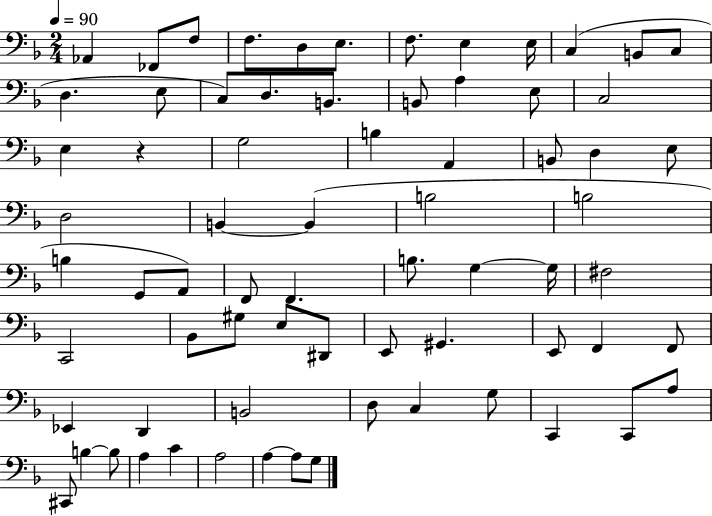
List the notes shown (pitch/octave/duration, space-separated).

Ab2/q Fb2/e F3/e F3/e. D3/e E3/e. F3/e. E3/q E3/s C3/q B2/e C3/e D3/q. E3/e C3/e D3/e. B2/e. B2/e A3/q E3/e C3/h E3/q R/q G3/h B3/q A2/q B2/e D3/q E3/e D3/h B2/q B2/q B3/h B3/h B3/q G2/e A2/e F2/e F2/q. B3/e. G3/q G3/s F#3/h C2/h Bb2/e G#3/e E3/e D#2/e E2/e G#2/q. E2/e F2/q F2/e Eb2/q D2/q B2/h D3/e C3/q G3/e C2/q C2/e A3/e C#2/e B3/q B3/e A3/q C4/q A3/h A3/q A3/e G3/e